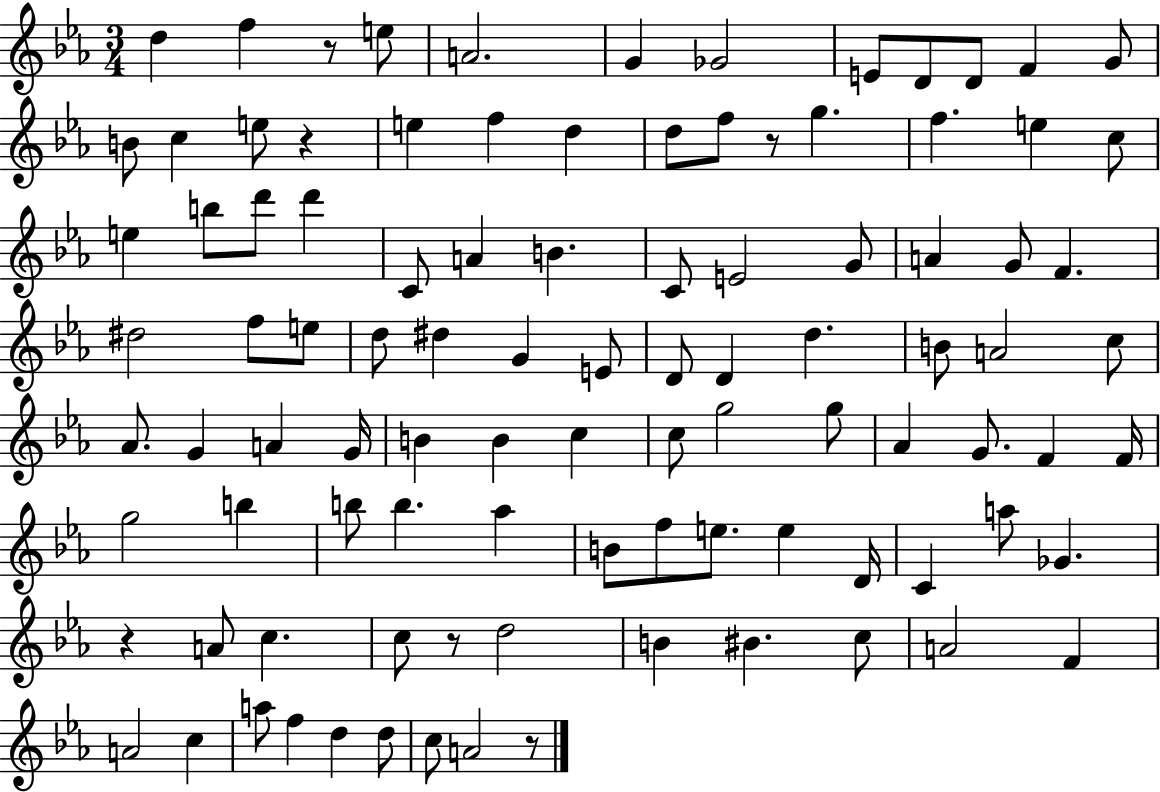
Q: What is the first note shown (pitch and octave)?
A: D5